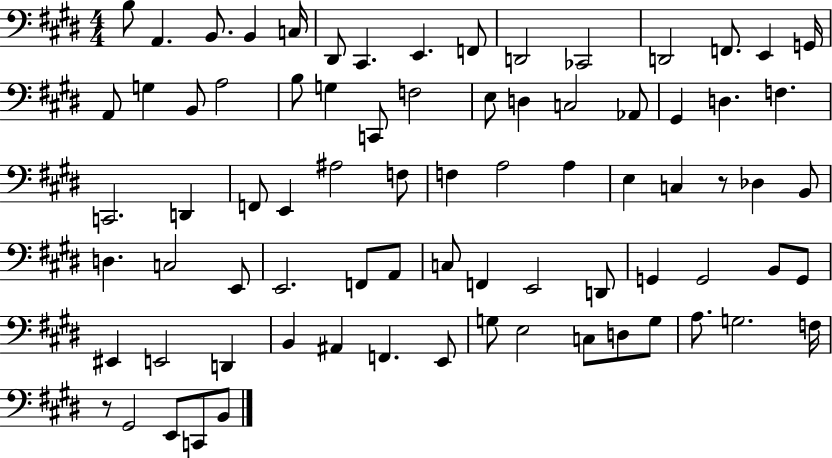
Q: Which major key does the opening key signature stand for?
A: E major